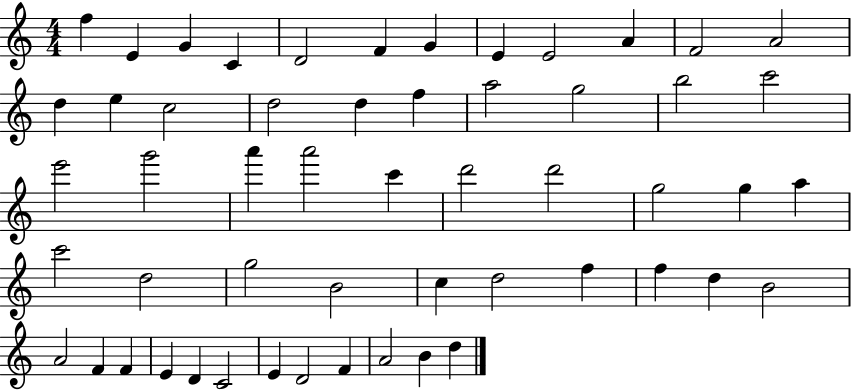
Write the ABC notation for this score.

X:1
T:
M:4/4
L:1/8
K:C
f2 E2 G2 C2 | D4 F2 G2 | E2 E4 A2 | F4 A4 |
d2 e2 c4 | d4 d2 f2 | a4 g4 | b4 c'4 |
e'4 g'4 | a'2 a'4 c'2 | d'4 d'4 | g4 g2 a2 |
c'4 d4 | g4 B4 | c2 d4 f2 | f2 d2 B4 |
A4 F2 F2 | E2 D2 C4 | E2 D4 F2 | A4 B2 d2 |]